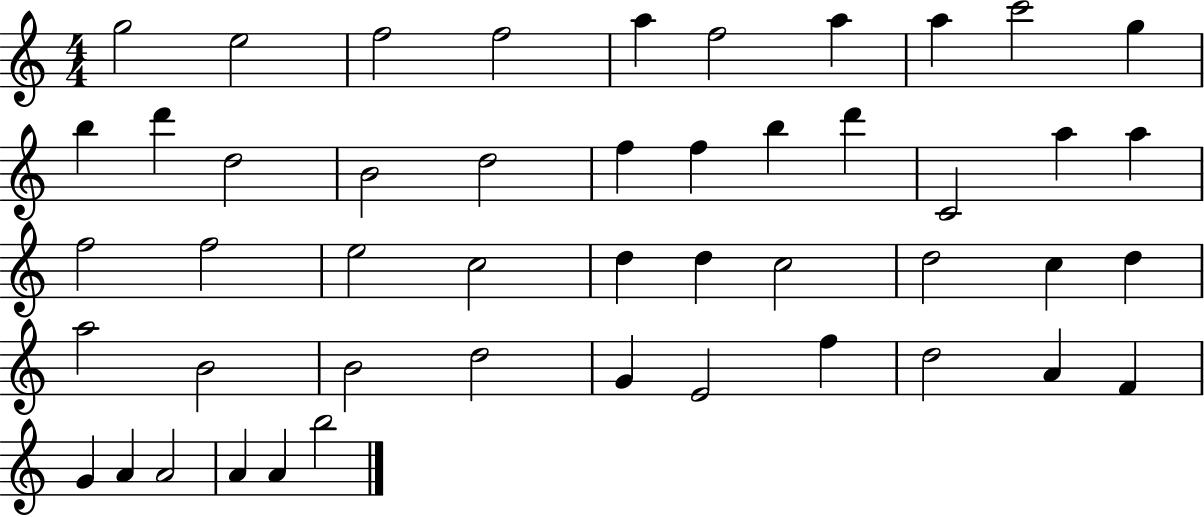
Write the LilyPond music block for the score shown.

{
  \clef treble
  \numericTimeSignature
  \time 4/4
  \key c \major
  g''2 e''2 | f''2 f''2 | a''4 f''2 a''4 | a''4 c'''2 g''4 | \break b''4 d'''4 d''2 | b'2 d''2 | f''4 f''4 b''4 d'''4 | c'2 a''4 a''4 | \break f''2 f''2 | e''2 c''2 | d''4 d''4 c''2 | d''2 c''4 d''4 | \break a''2 b'2 | b'2 d''2 | g'4 e'2 f''4 | d''2 a'4 f'4 | \break g'4 a'4 a'2 | a'4 a'4 b''2 | \bar "|."
}